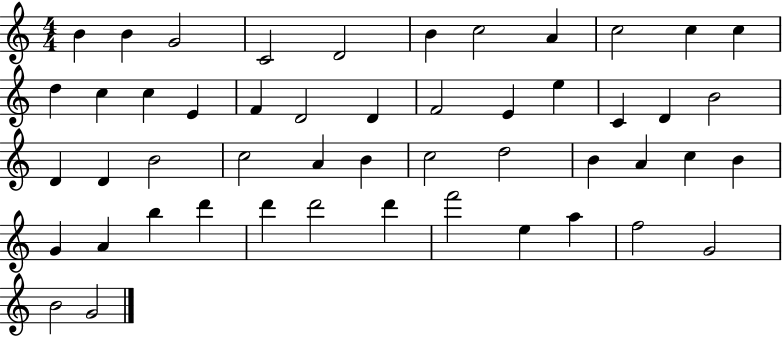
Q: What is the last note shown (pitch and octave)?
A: G4